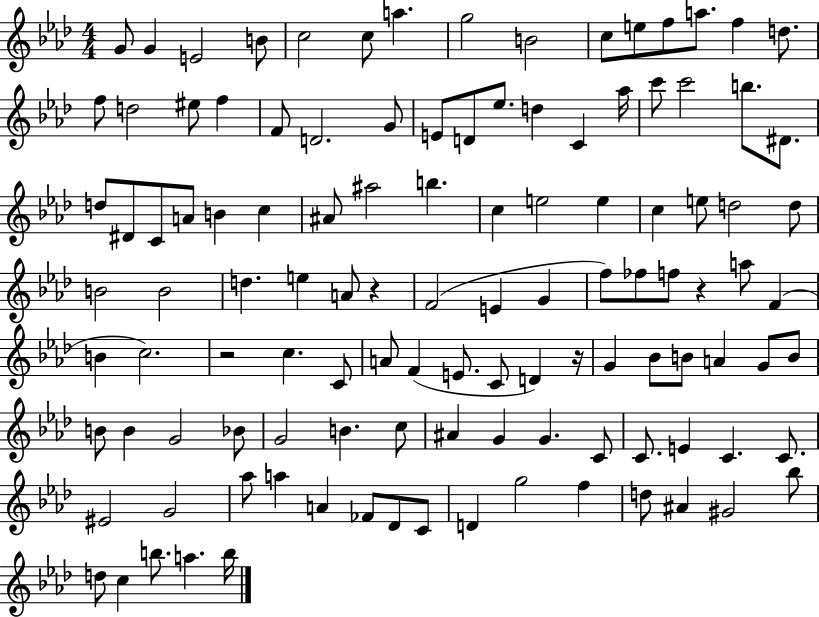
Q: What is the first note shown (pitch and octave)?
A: G4